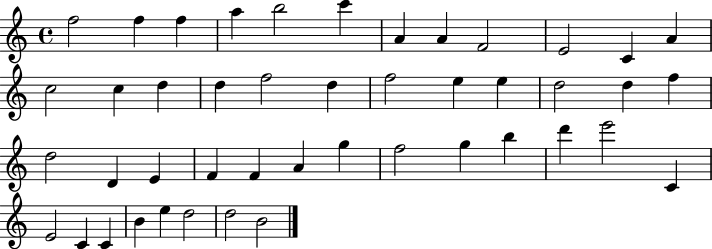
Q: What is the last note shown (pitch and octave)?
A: B4